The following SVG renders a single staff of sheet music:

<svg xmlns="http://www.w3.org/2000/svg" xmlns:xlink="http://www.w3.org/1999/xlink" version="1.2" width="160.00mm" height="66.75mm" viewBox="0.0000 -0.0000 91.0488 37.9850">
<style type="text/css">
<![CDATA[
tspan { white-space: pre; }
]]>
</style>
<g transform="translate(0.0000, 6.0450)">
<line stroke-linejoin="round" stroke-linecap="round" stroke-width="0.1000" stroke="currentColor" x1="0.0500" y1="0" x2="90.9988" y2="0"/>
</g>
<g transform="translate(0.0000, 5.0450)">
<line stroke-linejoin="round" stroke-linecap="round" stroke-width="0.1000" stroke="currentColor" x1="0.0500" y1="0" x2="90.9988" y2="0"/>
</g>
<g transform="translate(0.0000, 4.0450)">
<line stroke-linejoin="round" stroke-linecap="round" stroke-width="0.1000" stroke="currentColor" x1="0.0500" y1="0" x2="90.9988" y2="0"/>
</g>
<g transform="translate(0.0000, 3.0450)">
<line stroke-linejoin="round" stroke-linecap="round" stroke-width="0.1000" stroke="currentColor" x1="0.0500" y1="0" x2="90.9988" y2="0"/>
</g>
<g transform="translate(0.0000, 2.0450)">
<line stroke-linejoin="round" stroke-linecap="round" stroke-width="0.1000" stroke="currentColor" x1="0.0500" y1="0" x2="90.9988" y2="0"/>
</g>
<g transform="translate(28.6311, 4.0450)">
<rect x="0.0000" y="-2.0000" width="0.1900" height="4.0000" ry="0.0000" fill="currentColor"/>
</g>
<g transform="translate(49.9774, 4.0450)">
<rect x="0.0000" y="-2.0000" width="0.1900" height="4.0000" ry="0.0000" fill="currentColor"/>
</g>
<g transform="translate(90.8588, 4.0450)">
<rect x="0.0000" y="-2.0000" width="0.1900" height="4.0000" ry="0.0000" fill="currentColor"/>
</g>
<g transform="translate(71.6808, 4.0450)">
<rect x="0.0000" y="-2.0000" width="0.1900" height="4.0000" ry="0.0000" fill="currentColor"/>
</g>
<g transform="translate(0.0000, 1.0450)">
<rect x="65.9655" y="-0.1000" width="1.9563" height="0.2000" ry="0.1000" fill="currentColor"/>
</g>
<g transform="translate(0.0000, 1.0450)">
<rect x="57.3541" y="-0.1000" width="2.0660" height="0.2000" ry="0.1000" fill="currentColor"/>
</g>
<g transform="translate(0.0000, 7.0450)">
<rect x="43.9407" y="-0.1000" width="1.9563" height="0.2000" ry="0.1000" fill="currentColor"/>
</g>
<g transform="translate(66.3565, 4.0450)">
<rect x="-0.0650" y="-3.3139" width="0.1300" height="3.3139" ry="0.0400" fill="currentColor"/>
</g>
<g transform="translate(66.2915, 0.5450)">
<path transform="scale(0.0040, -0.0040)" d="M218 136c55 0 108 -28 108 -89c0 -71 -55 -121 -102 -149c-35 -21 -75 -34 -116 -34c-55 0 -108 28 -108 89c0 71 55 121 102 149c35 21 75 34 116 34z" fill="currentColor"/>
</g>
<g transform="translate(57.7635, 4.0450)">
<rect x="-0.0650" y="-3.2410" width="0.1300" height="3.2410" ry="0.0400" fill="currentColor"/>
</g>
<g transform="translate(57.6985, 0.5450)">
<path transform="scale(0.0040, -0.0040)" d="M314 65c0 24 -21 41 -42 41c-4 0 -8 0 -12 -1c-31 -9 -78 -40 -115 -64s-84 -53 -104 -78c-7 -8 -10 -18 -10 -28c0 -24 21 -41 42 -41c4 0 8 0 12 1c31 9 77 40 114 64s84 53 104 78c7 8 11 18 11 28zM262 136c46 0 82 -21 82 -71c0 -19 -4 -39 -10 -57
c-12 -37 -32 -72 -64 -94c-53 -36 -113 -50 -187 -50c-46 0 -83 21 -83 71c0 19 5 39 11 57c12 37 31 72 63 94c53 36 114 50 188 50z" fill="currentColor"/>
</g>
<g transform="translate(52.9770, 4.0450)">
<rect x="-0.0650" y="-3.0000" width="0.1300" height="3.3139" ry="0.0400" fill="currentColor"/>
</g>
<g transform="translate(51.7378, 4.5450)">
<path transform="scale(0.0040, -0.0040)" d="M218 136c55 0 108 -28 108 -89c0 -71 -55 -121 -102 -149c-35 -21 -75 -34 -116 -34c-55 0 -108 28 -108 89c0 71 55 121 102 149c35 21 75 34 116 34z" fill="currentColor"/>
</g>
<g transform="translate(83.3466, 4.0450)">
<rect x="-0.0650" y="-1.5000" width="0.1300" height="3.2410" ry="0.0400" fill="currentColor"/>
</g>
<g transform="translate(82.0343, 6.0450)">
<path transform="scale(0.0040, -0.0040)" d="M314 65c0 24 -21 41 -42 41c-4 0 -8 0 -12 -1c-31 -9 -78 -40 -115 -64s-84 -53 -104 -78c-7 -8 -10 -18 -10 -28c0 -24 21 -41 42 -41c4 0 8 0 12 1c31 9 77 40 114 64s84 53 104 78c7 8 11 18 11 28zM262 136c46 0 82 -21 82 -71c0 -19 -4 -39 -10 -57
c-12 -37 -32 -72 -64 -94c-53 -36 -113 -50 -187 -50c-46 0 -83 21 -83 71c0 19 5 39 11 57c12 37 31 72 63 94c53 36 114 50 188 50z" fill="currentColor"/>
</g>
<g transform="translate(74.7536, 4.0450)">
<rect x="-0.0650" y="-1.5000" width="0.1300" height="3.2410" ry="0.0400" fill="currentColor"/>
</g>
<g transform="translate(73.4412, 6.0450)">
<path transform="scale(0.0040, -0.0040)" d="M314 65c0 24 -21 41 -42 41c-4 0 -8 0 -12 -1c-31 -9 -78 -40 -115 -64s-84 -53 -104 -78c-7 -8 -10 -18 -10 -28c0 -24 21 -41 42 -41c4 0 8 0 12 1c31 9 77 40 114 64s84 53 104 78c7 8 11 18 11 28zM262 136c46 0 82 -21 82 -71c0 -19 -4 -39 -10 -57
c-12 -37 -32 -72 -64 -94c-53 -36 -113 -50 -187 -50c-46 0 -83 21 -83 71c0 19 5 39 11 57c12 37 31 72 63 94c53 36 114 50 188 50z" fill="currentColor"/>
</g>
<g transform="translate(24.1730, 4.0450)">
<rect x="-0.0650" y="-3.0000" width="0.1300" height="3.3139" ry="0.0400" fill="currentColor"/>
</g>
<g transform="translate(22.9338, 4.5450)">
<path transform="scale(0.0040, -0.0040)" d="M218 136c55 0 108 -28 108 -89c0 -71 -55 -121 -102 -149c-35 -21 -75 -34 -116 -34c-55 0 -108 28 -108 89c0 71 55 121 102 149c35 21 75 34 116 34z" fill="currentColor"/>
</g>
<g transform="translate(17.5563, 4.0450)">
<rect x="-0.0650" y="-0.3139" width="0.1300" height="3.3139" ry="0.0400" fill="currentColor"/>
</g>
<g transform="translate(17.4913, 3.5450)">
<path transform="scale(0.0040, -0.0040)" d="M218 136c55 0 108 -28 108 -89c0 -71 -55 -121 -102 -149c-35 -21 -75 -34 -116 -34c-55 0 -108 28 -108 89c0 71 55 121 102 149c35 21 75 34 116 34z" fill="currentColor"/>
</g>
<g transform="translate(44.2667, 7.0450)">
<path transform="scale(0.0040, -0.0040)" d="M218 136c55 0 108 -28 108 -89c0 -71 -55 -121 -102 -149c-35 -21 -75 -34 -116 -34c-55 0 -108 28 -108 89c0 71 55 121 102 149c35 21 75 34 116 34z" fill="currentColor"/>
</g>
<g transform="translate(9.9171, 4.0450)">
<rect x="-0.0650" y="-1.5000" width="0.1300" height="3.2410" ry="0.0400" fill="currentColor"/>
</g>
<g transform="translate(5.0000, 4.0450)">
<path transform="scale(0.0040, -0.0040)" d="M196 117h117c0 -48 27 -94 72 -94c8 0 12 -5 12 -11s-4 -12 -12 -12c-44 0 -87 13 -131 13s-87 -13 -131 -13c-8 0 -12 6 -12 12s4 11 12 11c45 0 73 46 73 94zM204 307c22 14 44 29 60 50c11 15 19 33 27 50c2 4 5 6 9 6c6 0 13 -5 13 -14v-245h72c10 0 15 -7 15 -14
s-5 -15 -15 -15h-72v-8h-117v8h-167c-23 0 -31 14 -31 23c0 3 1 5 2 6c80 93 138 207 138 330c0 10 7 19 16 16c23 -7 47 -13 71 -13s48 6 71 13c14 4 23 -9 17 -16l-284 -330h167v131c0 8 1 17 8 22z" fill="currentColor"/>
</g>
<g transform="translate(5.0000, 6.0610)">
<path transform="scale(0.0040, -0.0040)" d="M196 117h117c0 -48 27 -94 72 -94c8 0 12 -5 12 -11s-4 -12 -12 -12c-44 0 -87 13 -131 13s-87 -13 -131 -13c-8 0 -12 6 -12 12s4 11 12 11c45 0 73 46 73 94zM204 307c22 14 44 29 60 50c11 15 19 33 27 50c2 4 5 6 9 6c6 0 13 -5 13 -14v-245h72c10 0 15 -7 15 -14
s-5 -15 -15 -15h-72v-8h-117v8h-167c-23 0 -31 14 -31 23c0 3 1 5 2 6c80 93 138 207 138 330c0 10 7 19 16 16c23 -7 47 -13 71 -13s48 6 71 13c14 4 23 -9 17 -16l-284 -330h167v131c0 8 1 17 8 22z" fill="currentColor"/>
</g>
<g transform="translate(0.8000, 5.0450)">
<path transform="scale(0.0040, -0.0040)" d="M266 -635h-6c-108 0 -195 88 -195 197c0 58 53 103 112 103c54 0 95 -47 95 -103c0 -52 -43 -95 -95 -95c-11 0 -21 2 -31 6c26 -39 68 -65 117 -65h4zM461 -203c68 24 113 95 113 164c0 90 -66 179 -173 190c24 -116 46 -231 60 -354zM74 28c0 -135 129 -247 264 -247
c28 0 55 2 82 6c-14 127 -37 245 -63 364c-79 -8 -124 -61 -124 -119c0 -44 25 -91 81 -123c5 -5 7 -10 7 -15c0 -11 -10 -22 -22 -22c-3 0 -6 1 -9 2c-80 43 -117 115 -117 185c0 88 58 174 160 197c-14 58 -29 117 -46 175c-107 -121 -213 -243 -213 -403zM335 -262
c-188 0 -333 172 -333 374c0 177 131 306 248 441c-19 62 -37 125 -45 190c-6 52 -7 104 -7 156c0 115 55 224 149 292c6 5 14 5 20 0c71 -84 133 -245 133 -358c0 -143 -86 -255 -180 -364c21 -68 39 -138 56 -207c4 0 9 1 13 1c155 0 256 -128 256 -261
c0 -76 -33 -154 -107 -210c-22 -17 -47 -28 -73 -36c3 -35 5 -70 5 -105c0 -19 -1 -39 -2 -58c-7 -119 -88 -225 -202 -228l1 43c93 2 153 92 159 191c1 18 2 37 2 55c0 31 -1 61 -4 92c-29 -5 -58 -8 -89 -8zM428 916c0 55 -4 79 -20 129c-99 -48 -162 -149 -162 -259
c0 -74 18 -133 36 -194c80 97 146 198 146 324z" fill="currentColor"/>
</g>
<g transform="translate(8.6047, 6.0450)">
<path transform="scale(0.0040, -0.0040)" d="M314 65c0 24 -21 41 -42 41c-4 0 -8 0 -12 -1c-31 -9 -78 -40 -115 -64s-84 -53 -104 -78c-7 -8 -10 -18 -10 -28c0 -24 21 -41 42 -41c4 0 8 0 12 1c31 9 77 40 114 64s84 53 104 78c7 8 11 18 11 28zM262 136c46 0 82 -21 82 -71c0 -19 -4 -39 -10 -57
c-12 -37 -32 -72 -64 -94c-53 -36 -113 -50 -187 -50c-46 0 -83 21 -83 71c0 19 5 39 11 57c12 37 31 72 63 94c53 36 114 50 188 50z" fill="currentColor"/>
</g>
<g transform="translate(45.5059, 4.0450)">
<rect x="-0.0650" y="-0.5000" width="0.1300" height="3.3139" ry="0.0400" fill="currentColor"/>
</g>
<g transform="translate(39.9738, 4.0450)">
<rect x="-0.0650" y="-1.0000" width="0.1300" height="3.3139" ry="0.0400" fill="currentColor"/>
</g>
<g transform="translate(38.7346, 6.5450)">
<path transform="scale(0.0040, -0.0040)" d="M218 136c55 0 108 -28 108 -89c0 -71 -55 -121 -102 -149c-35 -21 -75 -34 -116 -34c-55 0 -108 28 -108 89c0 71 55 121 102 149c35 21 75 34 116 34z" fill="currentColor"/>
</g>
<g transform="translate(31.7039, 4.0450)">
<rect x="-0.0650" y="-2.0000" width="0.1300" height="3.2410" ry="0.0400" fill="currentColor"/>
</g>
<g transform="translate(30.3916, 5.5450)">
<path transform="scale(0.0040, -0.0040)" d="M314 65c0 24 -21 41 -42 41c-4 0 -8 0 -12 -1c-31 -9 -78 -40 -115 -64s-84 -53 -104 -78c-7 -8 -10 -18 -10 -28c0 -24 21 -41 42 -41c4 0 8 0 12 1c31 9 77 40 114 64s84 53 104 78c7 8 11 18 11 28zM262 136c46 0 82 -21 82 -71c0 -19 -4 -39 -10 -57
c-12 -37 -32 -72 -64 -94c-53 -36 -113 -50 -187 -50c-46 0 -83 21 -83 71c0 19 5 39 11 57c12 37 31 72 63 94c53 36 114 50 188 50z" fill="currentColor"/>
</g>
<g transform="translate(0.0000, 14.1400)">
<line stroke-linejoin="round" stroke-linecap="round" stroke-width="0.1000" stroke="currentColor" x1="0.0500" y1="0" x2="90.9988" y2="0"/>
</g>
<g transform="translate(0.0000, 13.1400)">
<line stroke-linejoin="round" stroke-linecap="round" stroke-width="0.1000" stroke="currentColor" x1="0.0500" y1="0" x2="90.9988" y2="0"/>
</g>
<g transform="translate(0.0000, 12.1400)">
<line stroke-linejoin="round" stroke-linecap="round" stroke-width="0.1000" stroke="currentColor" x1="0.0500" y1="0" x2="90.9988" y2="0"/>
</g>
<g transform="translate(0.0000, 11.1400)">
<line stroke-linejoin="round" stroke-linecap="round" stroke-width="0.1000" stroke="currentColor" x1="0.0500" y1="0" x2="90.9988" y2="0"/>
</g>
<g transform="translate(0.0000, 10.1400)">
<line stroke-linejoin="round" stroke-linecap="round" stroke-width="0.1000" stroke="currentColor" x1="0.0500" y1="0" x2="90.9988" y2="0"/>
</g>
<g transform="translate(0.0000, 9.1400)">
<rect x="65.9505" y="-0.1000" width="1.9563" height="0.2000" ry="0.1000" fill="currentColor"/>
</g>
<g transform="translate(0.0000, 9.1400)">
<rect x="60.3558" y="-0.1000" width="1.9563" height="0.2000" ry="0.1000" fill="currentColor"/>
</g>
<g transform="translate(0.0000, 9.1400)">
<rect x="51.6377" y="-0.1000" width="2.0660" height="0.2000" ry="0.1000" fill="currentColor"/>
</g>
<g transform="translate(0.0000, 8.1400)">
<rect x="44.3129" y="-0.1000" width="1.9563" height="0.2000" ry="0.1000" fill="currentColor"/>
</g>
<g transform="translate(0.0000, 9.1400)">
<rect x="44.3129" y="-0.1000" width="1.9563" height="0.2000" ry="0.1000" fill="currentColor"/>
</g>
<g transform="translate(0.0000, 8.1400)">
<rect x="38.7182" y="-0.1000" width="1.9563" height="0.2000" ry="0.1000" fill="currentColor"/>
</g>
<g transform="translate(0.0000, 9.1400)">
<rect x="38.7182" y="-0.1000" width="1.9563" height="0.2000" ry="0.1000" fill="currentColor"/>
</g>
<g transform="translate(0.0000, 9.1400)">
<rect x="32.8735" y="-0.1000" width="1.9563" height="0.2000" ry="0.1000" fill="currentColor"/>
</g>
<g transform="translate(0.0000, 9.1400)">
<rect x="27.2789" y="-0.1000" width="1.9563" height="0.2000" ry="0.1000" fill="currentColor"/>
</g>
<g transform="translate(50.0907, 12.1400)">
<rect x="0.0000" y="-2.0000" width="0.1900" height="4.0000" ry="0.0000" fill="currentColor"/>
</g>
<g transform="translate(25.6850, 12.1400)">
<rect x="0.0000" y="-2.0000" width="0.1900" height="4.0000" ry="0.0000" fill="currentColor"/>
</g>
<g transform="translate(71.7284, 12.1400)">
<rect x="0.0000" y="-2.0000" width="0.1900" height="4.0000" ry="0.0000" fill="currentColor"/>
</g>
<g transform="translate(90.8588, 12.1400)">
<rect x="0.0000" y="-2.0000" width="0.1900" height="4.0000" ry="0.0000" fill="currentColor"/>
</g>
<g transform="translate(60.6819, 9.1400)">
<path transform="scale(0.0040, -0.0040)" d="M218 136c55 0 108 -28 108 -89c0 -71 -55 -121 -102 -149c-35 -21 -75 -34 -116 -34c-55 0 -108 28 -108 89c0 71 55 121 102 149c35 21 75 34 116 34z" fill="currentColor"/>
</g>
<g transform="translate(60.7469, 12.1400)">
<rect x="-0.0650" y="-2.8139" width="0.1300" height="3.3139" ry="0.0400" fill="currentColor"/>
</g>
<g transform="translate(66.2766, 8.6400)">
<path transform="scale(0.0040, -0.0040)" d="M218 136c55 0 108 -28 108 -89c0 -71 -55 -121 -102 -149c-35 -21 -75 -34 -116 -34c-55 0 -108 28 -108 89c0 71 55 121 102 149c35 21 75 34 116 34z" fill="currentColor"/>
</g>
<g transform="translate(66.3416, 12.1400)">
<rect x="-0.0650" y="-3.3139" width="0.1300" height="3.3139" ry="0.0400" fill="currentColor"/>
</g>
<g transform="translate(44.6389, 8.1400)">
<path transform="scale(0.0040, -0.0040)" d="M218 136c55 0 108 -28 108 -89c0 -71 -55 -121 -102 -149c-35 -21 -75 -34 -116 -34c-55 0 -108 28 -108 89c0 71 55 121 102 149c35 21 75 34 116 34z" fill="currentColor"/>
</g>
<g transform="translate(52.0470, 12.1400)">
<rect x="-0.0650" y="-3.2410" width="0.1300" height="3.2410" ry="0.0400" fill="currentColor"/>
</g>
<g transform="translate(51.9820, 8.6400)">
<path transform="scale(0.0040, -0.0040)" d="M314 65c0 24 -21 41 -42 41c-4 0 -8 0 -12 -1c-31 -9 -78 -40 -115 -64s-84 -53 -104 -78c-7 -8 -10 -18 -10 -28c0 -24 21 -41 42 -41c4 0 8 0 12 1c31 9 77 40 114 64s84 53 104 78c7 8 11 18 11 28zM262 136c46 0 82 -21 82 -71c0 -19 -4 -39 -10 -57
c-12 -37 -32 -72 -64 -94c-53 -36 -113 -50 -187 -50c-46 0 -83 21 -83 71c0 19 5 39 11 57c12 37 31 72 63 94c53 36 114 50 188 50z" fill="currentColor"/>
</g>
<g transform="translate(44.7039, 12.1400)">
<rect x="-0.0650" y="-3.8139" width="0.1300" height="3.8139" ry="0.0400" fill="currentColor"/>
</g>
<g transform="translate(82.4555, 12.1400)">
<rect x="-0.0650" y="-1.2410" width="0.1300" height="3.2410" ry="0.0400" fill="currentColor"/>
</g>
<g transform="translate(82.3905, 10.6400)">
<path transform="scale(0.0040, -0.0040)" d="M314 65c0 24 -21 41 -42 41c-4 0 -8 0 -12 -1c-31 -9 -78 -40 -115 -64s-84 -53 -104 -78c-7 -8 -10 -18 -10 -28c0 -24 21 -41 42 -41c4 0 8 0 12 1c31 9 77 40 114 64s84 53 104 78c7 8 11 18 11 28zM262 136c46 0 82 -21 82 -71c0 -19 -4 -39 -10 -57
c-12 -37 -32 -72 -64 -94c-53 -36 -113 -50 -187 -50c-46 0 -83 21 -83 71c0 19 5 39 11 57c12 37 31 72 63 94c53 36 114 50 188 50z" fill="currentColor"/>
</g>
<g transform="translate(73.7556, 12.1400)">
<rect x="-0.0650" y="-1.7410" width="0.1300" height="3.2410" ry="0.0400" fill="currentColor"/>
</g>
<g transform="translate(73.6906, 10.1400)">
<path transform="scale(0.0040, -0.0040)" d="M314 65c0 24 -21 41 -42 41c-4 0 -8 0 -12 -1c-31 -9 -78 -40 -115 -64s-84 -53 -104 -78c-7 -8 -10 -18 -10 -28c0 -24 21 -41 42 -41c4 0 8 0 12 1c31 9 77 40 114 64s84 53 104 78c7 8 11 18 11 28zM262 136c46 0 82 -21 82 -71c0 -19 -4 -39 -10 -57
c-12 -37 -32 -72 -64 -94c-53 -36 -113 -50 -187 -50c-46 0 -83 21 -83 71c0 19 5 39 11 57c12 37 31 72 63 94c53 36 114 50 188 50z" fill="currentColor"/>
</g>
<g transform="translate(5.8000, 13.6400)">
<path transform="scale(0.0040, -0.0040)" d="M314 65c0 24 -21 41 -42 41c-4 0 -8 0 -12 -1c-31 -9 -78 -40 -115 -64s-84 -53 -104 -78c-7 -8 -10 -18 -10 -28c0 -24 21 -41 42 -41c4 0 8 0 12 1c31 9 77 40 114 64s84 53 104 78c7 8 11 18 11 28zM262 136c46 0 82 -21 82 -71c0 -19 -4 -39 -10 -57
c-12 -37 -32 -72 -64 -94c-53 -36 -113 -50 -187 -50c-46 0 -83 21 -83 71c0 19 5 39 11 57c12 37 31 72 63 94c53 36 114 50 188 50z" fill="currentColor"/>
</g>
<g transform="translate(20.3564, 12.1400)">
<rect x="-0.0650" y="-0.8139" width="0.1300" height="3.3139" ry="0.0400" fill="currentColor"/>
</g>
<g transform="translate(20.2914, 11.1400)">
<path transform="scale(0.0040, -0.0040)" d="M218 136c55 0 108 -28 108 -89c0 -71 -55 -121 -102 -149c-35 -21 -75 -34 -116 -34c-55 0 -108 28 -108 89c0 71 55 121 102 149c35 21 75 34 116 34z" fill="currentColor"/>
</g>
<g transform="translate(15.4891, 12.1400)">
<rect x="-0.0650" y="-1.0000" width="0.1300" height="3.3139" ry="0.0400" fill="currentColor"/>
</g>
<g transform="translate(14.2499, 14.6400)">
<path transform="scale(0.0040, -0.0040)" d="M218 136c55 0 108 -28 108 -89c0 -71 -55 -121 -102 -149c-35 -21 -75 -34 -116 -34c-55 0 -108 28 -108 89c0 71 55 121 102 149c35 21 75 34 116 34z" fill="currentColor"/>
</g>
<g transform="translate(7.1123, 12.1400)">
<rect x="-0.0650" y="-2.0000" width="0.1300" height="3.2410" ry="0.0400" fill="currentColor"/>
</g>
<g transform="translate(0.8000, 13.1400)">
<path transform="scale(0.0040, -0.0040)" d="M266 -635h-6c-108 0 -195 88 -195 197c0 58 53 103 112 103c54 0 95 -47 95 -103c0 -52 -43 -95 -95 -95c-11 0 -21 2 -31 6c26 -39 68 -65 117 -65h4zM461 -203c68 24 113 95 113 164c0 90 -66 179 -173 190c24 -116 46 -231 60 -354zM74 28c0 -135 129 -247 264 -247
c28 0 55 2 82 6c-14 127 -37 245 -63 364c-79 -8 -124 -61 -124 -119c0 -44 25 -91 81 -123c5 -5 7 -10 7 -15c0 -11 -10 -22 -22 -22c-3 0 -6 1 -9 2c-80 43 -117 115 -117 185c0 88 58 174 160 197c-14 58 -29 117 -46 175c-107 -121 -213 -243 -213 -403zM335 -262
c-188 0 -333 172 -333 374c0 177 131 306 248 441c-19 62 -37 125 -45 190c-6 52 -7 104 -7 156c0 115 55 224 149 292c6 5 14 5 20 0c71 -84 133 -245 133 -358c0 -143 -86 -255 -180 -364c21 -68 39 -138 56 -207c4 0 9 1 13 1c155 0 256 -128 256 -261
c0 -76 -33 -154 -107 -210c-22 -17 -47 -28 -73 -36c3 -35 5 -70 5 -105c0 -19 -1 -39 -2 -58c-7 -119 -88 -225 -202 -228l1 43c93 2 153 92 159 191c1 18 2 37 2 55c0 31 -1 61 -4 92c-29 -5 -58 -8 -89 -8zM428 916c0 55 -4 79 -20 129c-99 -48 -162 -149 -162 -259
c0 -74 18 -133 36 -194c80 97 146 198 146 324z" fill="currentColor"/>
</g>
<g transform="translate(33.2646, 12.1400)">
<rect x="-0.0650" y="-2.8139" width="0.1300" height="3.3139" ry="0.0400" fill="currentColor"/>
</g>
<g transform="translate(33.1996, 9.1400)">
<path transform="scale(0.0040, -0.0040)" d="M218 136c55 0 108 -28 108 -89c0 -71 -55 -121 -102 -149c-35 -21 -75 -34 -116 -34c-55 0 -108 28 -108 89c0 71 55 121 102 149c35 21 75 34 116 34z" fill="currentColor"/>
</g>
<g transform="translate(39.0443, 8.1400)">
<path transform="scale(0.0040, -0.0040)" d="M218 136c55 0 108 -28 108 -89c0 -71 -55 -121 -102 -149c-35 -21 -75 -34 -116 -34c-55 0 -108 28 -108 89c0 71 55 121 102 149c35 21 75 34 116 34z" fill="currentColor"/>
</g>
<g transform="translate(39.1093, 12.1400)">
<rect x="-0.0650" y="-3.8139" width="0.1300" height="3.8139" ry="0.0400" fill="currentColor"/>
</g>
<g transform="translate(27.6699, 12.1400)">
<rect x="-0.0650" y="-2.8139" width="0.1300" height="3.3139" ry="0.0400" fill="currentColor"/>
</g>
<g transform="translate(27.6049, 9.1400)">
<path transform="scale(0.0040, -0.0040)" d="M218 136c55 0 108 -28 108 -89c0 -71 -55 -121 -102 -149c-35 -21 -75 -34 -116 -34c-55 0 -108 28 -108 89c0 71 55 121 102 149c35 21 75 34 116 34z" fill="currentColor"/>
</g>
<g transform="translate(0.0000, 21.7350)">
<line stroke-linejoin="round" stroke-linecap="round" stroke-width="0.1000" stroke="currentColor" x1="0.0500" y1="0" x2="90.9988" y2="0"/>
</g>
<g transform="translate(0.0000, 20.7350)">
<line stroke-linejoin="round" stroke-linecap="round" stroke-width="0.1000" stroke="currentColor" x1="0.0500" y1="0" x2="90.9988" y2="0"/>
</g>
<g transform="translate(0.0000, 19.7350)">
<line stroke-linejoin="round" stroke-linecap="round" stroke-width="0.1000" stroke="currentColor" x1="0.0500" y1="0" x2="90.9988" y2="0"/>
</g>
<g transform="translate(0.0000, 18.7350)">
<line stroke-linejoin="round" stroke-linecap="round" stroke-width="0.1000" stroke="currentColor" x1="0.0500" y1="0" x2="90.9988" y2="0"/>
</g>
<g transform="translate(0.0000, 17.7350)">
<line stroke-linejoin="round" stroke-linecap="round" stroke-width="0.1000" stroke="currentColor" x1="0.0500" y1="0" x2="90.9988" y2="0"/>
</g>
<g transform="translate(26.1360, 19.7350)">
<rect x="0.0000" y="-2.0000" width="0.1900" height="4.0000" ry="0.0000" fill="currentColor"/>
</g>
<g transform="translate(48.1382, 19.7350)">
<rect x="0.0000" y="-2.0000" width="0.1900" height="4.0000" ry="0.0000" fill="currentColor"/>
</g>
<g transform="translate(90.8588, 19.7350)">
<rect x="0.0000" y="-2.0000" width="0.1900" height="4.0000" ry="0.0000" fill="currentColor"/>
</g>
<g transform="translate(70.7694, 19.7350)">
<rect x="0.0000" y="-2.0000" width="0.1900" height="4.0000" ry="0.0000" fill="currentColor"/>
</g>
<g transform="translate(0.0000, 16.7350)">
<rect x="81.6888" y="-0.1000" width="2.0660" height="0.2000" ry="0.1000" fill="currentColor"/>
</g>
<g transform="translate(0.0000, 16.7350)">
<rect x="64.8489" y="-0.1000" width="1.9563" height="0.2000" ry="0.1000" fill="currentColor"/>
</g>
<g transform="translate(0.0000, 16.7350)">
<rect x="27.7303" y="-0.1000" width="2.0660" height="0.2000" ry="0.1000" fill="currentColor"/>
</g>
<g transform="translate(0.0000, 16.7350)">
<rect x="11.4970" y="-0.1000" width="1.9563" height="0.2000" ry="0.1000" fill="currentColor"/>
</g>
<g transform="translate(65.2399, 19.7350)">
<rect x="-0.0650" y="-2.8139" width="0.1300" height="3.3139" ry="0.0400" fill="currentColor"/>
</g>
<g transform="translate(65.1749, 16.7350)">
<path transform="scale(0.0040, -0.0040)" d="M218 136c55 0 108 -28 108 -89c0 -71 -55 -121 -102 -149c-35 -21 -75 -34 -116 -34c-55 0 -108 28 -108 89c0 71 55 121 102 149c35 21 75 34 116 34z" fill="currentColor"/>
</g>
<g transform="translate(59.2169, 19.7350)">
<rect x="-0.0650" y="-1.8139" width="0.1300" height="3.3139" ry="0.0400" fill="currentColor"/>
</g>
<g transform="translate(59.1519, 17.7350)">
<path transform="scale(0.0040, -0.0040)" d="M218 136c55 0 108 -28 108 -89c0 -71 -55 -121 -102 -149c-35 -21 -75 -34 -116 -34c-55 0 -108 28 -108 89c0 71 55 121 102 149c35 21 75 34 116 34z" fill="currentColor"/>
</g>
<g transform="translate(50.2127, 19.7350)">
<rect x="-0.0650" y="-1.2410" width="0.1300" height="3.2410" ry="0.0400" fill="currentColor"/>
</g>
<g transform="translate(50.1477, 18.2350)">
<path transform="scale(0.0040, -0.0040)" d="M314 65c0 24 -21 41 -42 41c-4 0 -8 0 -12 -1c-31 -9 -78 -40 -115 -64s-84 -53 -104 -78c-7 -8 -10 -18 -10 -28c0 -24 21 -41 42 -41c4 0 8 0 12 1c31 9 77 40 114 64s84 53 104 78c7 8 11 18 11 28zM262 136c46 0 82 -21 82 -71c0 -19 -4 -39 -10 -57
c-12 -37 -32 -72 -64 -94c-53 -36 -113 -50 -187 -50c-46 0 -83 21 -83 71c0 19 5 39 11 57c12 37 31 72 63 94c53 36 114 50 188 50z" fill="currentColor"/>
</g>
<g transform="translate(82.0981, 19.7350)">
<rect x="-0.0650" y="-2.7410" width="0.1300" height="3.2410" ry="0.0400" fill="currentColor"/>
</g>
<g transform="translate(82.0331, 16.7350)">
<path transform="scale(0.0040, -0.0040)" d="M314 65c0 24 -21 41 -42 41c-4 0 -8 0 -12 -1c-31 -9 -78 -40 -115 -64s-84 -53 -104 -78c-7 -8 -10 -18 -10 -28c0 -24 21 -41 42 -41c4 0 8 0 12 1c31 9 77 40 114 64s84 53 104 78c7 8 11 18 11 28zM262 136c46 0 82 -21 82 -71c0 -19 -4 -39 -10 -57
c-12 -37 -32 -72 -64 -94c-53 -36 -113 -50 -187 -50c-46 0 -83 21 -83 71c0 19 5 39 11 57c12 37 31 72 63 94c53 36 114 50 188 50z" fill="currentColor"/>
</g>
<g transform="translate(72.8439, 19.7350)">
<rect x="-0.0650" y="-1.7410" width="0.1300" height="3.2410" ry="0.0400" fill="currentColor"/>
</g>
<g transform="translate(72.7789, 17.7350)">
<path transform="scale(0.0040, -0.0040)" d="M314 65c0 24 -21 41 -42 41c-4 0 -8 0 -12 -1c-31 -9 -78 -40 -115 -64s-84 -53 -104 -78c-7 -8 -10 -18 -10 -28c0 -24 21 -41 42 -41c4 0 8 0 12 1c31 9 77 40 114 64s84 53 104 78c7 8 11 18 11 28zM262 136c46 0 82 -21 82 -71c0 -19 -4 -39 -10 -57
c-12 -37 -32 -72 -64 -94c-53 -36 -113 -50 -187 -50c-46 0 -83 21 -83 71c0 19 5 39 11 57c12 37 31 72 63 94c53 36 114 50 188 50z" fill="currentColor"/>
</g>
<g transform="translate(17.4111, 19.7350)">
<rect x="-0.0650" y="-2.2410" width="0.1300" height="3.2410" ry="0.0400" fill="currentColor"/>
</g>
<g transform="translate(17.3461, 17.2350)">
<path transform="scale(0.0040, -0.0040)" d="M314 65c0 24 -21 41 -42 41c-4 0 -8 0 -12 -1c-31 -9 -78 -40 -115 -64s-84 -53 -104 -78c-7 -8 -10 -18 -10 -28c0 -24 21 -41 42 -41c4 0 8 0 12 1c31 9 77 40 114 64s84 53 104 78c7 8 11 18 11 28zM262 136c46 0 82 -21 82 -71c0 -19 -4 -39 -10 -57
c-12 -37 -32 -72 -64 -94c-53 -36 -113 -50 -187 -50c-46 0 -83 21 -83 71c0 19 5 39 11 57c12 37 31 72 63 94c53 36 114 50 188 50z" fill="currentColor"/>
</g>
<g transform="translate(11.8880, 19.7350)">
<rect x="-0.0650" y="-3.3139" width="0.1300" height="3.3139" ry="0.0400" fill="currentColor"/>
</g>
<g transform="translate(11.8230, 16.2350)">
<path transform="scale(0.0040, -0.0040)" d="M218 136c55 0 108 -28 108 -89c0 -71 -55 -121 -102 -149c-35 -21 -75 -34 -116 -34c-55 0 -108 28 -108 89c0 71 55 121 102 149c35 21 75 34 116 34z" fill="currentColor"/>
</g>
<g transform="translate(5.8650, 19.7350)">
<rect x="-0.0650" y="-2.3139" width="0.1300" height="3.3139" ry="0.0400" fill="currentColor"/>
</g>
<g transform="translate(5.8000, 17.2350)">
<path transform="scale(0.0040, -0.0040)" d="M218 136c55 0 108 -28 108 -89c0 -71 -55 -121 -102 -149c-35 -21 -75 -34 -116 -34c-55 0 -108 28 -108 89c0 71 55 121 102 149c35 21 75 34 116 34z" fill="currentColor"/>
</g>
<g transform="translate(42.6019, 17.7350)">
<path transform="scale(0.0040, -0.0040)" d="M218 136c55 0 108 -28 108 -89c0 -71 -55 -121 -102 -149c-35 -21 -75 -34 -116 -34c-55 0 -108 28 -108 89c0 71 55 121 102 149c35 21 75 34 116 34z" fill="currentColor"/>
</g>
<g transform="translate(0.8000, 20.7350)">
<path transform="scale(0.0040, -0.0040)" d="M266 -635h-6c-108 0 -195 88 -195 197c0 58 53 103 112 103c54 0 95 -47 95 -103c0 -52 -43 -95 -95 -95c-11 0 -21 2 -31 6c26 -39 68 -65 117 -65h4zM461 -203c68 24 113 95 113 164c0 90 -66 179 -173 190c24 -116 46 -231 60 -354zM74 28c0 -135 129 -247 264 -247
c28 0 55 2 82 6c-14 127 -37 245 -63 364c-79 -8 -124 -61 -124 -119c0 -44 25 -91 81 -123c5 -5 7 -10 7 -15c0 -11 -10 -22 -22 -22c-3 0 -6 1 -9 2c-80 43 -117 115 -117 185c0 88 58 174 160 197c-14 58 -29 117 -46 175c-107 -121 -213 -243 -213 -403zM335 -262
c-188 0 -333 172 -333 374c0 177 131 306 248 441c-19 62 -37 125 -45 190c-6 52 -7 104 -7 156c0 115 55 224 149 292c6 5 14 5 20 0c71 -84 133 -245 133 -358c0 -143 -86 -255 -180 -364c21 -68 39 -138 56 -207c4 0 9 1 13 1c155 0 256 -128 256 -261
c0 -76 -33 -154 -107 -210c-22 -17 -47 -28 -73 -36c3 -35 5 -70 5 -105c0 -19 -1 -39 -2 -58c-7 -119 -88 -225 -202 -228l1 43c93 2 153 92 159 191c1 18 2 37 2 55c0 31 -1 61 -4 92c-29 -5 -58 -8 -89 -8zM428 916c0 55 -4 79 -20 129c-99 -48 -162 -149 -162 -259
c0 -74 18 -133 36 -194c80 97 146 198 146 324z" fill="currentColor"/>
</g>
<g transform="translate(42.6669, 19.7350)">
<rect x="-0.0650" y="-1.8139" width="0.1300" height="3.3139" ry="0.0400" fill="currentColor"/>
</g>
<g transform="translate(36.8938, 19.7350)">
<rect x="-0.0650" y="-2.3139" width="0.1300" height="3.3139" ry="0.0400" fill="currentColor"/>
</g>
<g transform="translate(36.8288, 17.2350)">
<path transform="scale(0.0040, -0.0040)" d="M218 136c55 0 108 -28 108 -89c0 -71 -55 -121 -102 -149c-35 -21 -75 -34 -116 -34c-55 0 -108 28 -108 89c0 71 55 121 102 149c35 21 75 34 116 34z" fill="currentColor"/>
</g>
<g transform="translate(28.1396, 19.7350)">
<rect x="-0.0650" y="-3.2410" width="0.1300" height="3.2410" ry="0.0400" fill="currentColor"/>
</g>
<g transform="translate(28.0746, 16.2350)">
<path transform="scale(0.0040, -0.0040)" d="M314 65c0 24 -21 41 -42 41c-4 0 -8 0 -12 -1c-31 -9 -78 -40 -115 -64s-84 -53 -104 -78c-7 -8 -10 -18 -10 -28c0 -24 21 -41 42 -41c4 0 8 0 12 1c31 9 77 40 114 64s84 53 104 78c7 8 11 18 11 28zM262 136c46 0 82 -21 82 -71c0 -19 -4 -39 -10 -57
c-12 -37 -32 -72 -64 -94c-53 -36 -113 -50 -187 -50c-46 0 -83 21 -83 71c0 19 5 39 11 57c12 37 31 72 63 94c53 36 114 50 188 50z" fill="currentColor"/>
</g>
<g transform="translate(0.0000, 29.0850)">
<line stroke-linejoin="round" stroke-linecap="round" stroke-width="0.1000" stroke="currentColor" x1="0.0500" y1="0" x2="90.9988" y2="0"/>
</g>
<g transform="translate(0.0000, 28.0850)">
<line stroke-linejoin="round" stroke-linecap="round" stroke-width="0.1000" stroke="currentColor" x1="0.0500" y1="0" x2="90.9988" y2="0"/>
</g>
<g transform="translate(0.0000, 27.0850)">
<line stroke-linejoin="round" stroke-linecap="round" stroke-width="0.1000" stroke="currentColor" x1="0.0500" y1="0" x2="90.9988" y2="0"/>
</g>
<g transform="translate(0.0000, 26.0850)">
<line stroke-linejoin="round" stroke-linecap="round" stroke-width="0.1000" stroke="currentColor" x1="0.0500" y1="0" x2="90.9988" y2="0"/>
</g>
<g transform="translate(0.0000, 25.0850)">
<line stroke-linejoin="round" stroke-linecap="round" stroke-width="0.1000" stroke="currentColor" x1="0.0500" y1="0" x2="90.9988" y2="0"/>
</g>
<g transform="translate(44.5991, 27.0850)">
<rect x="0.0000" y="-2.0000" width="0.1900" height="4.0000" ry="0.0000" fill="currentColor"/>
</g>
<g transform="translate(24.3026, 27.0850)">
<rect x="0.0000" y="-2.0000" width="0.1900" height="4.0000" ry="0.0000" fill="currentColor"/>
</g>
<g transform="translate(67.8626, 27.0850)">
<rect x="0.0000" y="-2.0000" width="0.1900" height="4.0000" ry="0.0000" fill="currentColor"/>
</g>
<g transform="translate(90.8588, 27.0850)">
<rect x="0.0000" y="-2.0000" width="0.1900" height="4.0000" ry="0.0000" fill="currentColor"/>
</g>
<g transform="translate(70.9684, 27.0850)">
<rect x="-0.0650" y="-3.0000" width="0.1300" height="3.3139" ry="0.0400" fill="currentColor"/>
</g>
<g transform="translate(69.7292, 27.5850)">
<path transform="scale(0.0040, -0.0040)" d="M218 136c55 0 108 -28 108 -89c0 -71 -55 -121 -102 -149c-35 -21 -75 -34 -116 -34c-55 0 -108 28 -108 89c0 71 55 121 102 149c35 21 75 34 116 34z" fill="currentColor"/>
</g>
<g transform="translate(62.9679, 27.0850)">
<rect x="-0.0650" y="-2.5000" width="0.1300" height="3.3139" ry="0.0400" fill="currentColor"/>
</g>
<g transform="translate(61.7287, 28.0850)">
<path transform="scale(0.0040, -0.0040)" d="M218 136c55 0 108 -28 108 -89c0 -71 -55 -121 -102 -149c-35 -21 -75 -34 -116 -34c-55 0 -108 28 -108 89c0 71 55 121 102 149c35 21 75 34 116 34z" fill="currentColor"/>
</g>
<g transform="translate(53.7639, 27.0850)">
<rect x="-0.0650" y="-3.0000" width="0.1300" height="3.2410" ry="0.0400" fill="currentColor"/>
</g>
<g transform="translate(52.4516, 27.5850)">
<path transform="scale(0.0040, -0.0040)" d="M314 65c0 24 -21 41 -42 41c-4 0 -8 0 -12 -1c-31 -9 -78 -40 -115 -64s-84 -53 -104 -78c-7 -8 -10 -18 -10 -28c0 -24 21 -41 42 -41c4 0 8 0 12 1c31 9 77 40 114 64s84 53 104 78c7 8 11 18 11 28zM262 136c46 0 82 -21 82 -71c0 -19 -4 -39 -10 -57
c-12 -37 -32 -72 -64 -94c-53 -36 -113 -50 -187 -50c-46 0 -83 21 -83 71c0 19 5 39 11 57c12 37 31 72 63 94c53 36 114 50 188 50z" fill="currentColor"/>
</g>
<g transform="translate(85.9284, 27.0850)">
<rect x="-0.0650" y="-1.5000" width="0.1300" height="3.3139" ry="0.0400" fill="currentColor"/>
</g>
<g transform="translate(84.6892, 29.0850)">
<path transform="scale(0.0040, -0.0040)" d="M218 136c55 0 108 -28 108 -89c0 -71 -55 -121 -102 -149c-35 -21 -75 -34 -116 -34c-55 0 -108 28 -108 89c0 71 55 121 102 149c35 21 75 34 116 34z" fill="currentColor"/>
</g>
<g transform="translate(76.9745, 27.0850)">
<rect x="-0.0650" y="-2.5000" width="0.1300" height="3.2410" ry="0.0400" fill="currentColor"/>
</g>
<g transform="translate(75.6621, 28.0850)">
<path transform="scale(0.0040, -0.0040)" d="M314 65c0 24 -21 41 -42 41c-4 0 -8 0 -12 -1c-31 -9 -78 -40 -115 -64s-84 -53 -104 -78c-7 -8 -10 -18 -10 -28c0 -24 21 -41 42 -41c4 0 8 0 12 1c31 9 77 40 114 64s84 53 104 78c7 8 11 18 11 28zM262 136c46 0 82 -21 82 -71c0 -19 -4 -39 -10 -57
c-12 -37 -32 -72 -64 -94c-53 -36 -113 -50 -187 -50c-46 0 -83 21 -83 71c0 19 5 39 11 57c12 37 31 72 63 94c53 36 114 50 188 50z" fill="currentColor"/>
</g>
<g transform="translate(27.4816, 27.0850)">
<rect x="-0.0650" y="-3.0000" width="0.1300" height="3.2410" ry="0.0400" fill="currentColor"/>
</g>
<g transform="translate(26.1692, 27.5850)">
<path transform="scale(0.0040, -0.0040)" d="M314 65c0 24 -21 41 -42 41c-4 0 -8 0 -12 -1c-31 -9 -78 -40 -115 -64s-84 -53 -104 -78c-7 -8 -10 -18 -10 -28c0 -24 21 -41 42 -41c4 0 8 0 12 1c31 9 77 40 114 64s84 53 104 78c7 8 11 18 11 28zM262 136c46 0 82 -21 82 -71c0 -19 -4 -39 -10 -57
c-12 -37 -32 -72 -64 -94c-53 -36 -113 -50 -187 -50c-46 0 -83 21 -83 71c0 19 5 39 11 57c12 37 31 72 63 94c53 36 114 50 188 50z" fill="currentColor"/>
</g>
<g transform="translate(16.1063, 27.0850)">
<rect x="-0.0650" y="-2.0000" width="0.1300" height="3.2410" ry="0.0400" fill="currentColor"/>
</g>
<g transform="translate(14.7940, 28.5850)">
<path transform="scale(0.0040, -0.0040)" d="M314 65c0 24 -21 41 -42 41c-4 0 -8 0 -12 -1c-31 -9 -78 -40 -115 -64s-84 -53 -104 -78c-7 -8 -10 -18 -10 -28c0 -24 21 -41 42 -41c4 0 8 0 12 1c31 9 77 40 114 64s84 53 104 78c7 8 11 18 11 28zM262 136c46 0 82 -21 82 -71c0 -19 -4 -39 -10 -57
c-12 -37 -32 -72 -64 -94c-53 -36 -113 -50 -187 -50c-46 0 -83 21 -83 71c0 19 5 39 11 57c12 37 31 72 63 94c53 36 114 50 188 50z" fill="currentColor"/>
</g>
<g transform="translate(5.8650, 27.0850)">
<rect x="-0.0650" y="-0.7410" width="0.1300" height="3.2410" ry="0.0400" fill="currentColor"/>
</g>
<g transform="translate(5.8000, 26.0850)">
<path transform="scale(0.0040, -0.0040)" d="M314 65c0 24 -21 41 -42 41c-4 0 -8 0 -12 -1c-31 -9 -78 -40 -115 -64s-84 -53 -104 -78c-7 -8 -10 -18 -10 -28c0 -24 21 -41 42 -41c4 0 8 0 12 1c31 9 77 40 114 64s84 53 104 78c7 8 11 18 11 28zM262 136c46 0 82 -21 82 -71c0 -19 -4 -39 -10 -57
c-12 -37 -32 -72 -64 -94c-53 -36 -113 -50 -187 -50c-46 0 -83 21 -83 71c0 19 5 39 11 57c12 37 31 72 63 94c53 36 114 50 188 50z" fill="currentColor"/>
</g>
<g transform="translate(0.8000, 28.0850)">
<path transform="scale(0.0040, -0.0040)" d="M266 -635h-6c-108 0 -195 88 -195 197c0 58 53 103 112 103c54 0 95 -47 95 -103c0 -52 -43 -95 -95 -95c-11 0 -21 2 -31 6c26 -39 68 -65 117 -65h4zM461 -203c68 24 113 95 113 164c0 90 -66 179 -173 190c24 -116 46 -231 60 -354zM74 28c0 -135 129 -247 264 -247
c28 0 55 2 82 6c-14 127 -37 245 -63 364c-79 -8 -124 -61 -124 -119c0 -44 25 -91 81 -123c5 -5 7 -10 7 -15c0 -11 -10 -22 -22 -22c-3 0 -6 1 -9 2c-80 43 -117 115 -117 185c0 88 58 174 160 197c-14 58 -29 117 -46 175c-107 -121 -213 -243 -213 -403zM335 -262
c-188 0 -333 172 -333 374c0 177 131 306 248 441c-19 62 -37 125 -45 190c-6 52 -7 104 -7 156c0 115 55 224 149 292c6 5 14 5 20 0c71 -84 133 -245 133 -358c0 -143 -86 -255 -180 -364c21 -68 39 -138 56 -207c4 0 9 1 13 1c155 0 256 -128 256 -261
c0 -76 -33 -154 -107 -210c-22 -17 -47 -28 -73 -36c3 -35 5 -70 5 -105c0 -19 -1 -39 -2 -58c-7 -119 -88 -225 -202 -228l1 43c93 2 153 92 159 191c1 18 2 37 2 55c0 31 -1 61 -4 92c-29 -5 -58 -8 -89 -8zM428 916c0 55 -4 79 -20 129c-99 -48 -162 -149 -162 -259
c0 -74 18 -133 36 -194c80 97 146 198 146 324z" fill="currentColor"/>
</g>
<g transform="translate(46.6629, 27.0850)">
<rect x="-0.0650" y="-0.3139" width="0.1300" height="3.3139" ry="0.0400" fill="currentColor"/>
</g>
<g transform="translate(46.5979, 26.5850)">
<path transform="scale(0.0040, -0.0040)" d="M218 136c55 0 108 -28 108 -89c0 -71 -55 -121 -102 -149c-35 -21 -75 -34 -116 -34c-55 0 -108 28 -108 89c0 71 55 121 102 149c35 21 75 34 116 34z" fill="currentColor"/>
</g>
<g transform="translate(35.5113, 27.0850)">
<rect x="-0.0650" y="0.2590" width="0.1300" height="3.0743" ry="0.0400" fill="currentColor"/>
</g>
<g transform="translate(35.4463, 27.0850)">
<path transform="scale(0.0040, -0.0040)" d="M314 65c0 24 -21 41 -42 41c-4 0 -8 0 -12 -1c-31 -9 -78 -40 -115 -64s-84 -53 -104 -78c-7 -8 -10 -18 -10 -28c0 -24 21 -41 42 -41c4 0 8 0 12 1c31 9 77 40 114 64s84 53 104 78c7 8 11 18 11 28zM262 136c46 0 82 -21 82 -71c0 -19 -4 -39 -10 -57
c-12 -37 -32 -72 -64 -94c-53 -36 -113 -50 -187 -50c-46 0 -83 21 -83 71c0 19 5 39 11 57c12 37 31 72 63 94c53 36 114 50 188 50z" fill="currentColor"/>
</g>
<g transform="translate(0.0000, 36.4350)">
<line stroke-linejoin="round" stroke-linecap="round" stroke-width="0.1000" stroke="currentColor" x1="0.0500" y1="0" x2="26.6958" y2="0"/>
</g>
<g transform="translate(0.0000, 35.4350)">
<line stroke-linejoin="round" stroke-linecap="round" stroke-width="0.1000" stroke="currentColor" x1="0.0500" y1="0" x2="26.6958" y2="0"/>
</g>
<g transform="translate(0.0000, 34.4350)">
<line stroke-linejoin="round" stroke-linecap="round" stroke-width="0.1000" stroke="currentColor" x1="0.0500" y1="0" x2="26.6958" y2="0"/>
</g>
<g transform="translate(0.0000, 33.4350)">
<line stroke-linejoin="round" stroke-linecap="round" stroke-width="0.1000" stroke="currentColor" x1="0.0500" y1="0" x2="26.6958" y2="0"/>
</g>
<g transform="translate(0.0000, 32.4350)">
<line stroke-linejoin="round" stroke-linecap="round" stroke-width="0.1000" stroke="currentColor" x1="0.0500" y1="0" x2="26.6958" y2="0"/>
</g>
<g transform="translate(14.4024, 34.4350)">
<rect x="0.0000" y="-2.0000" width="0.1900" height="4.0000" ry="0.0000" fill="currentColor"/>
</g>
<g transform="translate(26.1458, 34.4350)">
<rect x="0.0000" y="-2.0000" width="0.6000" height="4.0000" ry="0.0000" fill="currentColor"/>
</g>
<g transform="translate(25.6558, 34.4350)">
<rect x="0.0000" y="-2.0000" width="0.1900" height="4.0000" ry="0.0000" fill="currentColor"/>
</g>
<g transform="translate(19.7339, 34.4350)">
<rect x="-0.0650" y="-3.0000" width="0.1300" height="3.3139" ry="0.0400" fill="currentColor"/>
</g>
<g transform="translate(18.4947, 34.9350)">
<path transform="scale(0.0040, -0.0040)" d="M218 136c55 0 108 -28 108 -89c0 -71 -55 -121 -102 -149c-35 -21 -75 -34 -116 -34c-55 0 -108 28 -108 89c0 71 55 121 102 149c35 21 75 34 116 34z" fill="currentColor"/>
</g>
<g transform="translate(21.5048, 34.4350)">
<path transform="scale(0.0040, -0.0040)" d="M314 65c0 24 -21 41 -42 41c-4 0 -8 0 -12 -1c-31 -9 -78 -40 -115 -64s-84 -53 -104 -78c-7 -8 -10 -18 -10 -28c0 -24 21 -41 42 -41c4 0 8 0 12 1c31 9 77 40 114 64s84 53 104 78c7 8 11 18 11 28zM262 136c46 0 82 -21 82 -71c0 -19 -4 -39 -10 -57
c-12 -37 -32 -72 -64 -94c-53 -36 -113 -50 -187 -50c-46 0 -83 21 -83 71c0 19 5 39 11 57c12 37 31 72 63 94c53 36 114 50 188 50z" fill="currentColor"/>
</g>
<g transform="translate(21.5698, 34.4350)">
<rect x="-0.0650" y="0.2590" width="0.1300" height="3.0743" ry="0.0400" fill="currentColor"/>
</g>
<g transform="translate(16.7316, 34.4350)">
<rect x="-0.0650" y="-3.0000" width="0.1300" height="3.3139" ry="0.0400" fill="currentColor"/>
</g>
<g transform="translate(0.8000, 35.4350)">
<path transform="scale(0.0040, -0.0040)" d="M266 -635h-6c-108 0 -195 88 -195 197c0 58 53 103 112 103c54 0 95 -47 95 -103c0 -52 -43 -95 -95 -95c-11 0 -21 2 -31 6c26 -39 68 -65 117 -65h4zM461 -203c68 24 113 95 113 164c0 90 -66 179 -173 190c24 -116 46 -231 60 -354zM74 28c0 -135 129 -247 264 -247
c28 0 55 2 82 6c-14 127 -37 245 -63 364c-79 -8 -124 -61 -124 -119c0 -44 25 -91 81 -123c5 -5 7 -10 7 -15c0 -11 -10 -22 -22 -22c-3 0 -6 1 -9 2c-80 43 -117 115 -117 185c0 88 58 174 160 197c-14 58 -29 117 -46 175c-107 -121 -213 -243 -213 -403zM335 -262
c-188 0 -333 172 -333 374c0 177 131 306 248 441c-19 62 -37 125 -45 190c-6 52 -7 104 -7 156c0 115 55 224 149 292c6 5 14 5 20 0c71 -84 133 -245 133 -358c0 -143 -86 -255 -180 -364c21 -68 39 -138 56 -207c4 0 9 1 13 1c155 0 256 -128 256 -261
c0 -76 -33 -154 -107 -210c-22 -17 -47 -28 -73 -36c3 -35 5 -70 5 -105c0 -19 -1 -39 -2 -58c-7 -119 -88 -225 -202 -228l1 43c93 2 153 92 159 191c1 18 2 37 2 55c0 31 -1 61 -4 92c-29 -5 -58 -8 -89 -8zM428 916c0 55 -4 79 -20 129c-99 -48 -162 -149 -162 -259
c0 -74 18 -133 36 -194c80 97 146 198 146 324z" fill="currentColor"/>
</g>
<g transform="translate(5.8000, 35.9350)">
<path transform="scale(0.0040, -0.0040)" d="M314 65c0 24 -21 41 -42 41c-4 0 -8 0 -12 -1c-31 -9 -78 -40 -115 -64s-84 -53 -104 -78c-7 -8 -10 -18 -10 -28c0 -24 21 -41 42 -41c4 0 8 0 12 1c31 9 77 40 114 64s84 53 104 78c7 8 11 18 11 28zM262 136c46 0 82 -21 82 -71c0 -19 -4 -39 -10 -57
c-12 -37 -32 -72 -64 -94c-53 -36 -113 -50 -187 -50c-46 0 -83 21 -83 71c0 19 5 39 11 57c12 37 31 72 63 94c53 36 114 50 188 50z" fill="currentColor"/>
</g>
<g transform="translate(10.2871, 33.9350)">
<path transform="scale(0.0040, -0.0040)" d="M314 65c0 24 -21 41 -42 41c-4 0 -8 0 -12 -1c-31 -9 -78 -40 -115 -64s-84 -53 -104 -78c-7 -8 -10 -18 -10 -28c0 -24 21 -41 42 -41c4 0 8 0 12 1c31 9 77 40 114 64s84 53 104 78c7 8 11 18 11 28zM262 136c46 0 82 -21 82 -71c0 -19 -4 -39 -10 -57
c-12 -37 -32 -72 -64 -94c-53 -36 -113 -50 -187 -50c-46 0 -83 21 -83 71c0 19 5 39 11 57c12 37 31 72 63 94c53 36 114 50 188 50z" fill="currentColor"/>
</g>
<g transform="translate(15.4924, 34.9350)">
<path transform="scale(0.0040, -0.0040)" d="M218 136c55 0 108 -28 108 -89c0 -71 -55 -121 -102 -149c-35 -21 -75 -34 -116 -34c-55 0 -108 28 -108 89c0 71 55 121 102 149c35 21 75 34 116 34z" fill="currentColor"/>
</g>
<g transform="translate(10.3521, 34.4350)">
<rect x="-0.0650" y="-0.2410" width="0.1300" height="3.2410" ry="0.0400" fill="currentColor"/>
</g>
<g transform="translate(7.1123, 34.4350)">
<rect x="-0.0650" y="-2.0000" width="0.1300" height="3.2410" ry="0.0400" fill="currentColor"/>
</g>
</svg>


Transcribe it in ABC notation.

X:1
T:
M:4/4
L:1/8
K:C
E4 c2 A2 | F4 D2 C2 | A2 b4 b2 | E4 E4 |
F4 D2 d2 | a2 a2 c'2 c'2 | b4 a2 b2 | f4 e4 |
g2 b2 g4 | b4 g2 f2 | e4 f2 a2 | f4 a4 |
d4 F4 | A4 B4 | c2 A4 G2 | A2 G4 E2 |
F4 c4 | A2 A2 B4 |]